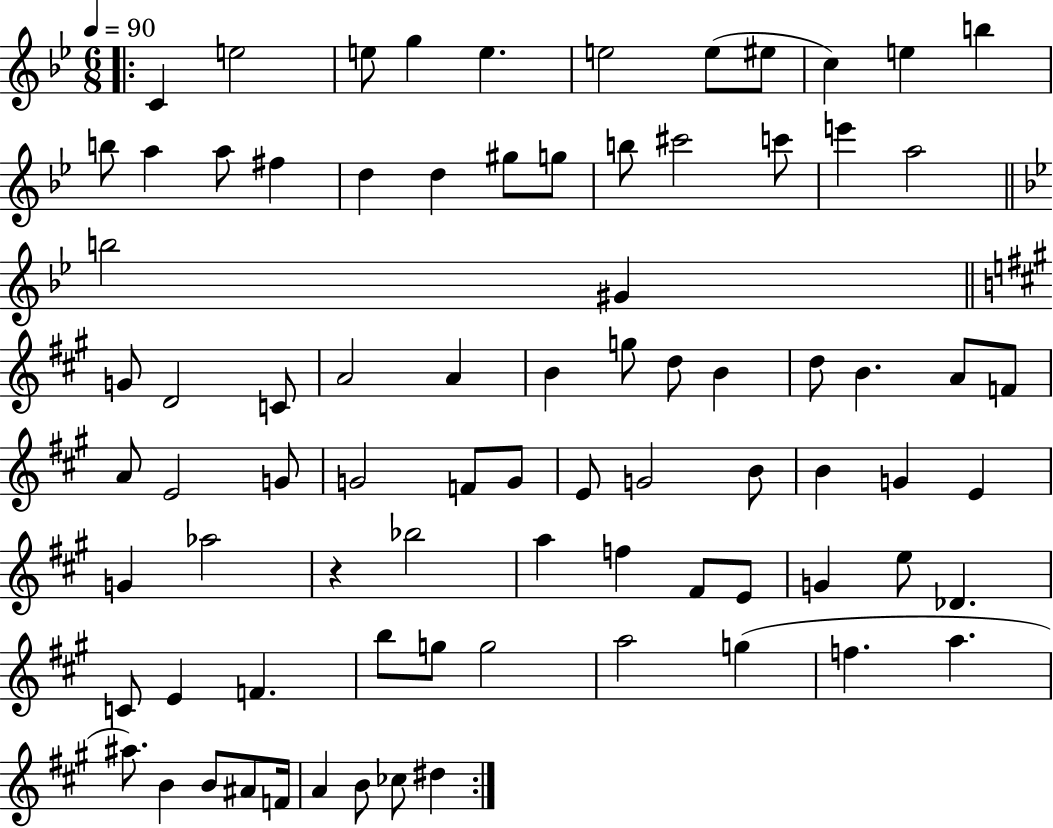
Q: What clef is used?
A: treble